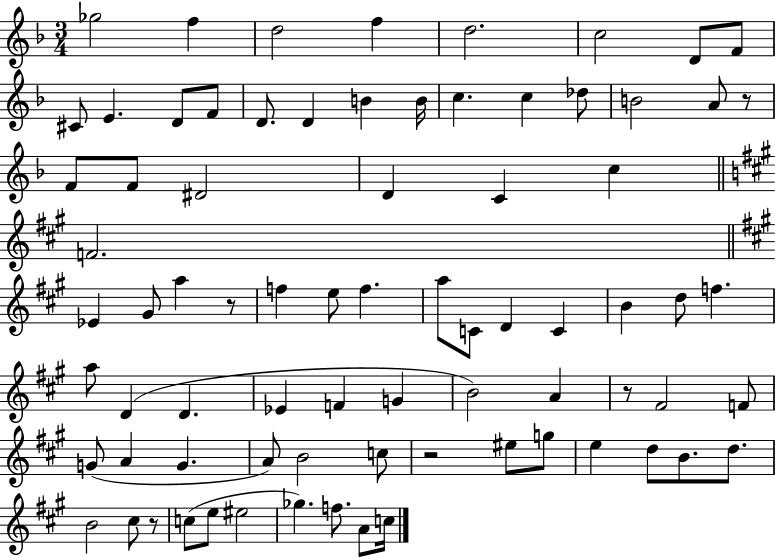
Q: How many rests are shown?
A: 5